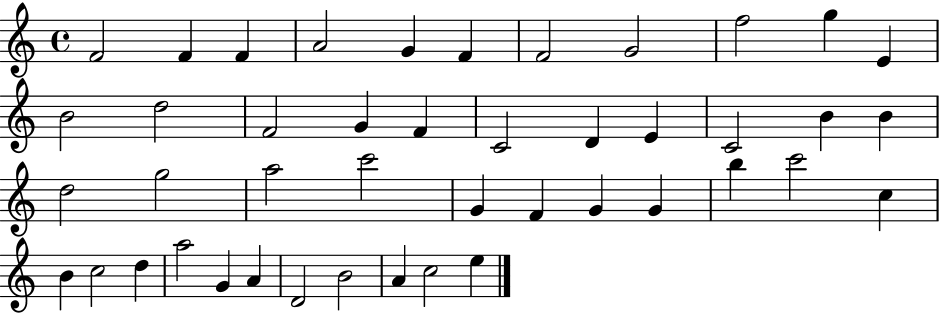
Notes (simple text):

F4/h F4/q F4/q A4/h G4/q F4/q F4/h G4/h F5/h G5/q E4/q B4/h D5/h F4/h G4/q F4/q C4/h D4/q E4/q C4/h B4/q B4/q D5/h G5/h A5/h C6/h G4/q F4/q G4/q G4/q B5/q C6/h C5/q B4/q C5/h D5/q A5/h G4/q A4/q D4/h B4/h A4/q C5/h E5/q